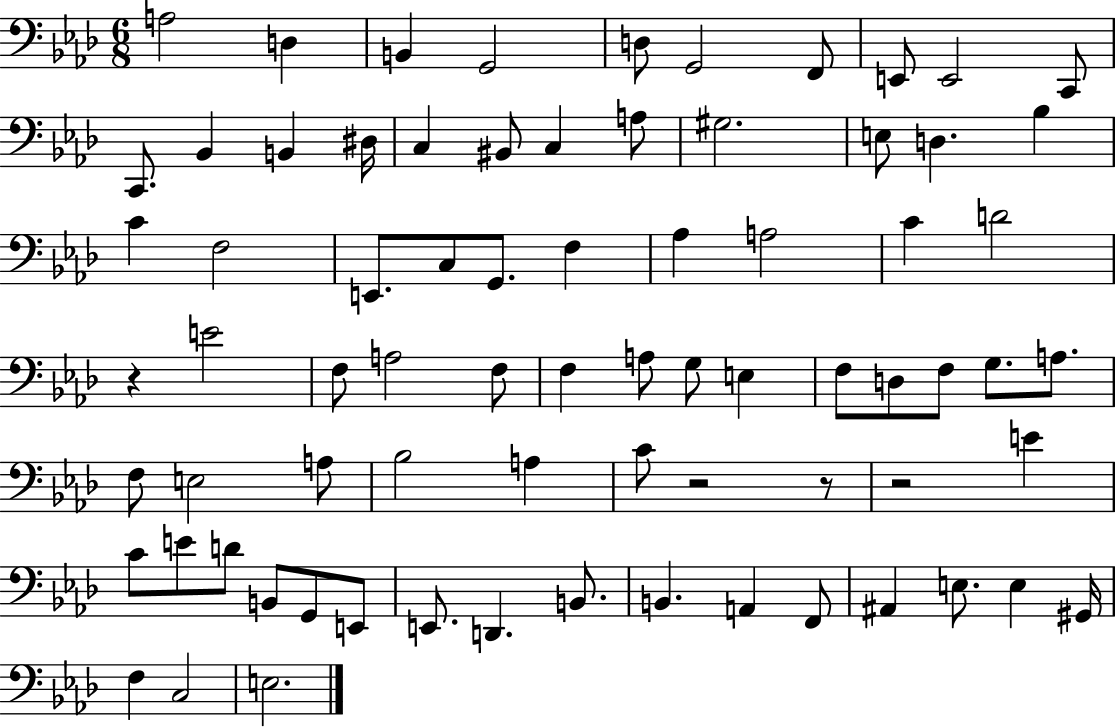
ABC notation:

X:1
T:
M:6/8
L:1/8
K:Ab clef=bass
=A,4 =D,2 | =B,,2 G,,4 | =D, G,,4 F,, | =E,, =E,,4 C,, |
C,,3/2 B,,2 =B,,2 ^D,/2 | C,2 ^B,, C,2 =A, | ^G,6 | =E, =D,3 B,2 |
C2 F,4 | =E,,3/2 C, G,,3/2 F,2 | A,2 =A,4 | C2 =D4 |
z2 =E4 | F, =A,4 F, | F,2 =A, G, =E,2 | F, =D, F, G,3/2 =A,3/2 |
F, =E,4 =A, | B,4 =A,2 | C z4 z | z4 =E2 |
C =E =D =B,, G,, =E,, | =E,,3/2 =D,,3 =B,,3/2 | =B,,3 =A,,2 F,, | ^A,,2 =E,3/2 =E,2 ^G,,/2 |
F,2 C,4 | =E,6 |]